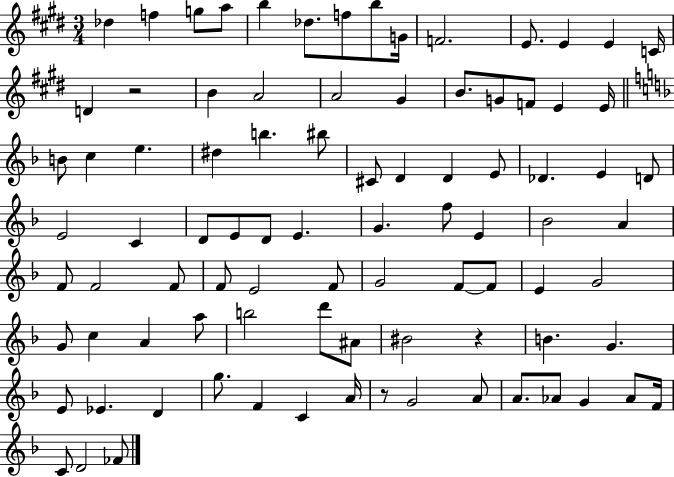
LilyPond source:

{
  \clef treble
  \numericTimeSignature
  \time 3/4
  \key e \major
  des''4 f''4 g''8 a''8 | b''4 des''8. f''8 b''8 g'16 | f'2. | e'8. e'4 e'4 c'16 | \break d'4 r2 | b'4 a'2 | a'2 gis'4 | b'8. g'8 f'8 e'4 e'16 | \break \bar "||" \break \key f \major b'8 c''4 e''4. | dis''4 b''4. bis''8 | cis'8 d'4 d'4 e'8 | des'4. e'4 d'8 | \break e'2 c'4 | d'8 e'8 d'8 e'4. | g'4. f''8 e'4 | bes'2 a'4 | \break f'8 f'2 f'8 | f'8 e'2 f'8 | g'2 f'8~ f'8 | e'4 g'2 | \break g'8 c''4 a'4 a''8 | b''2 d'''8 ais'8 | bis'2 r4 | b'4. g'4. | \break e'8 ees'4. d'4 | g''8. f'4 c'4 a'16 | r8 g'2 a'8 | a'8. aes'8 g'4 aes'8 f'16 | \break c'8 d'2 fes'8 | \bar "|."
}